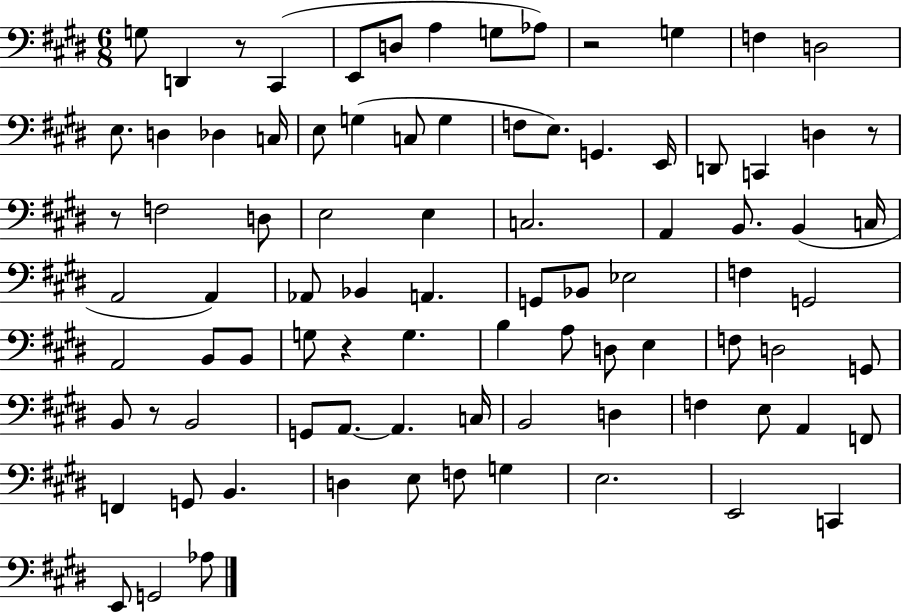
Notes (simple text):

G3/e D2/q R/e C#2/q E2/e D3/e A3/q G3/e Ab3/e R/h G3/q F3/q D3/h E3/e. D3/q Db3/q C3/s E3/e G3/q C3/e G3/q F3/e E3/e. G2/q. E2/s D2/e C2/q D3/q R/e R/e F3/h D3/e E3/h E3/q C3/h. A2/q B2/e. B2/q C3/s A2/h A2/q Ab2/e Bb2/q A2/q. G2/e Bb2/e Eb3/h F3/q G2/h A2/h B2/e B2/e G3/e R/q G3/q. B3/q A3/e D3/e E3/q F3/e D3/h G2/e B2/e R/e B2/h G2/e A2/e. A2/q. C3/s B2/h D3/q F3/q E3/e A2/q F2/e F2/q G2/e B2/q. D3/q E3/e F3/e G3/q E3/h. E2/h C2/q E2/e G2/h Ab3/e